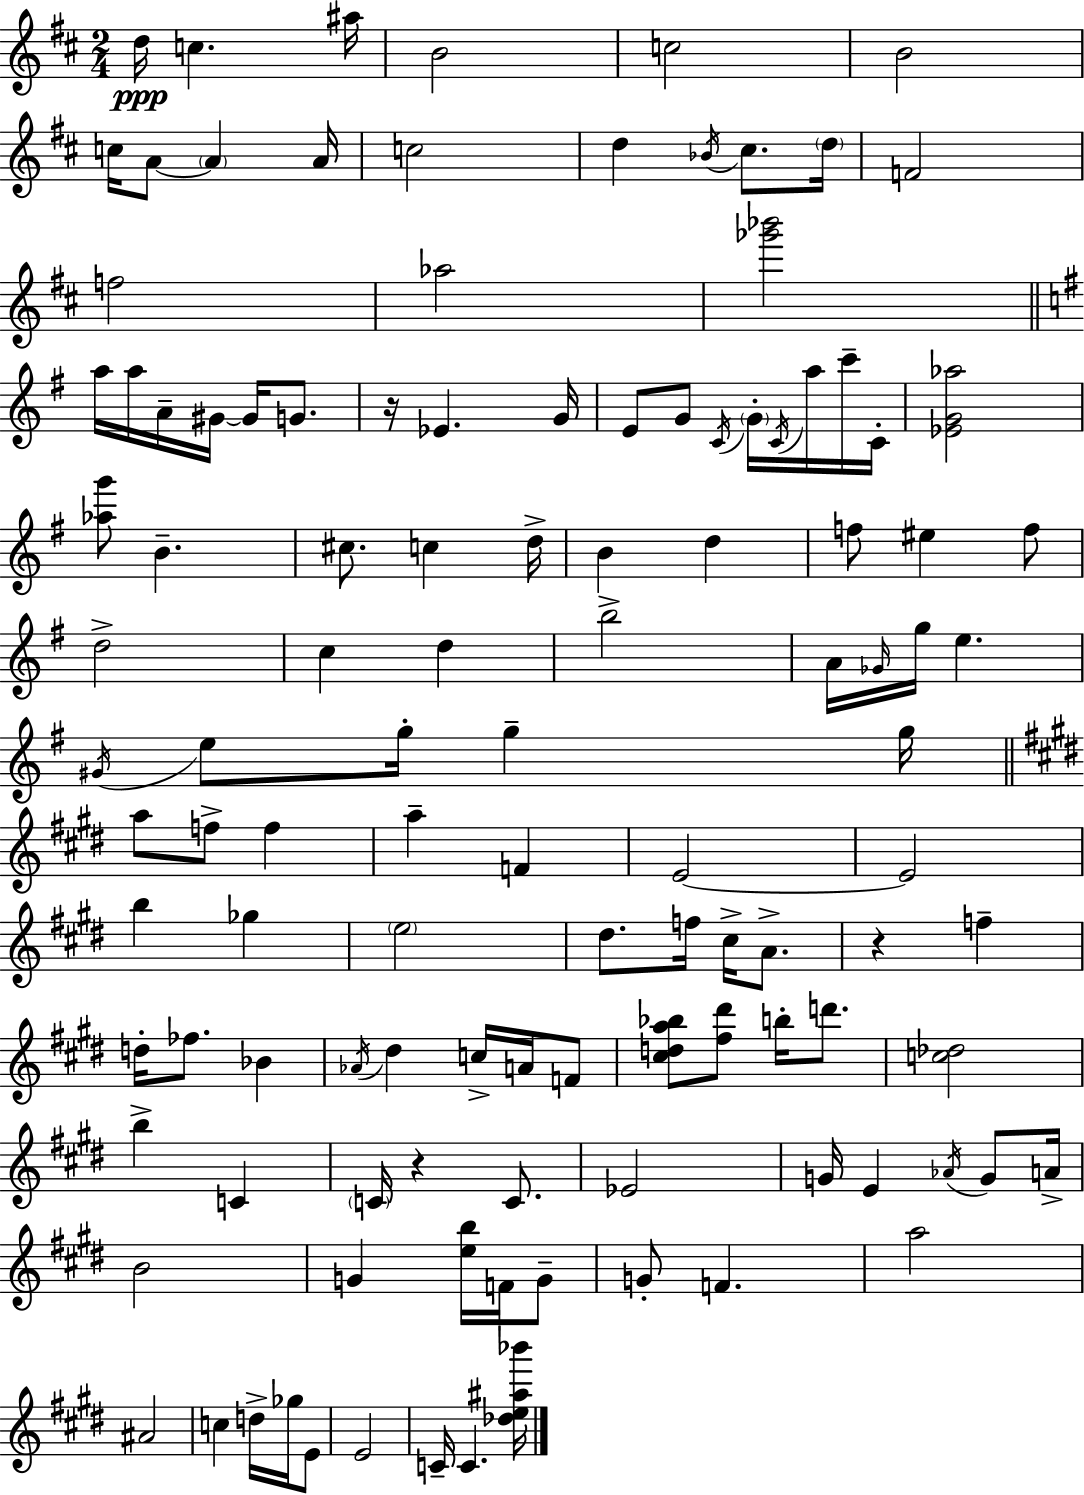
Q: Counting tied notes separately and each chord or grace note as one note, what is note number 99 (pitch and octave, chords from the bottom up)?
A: G4